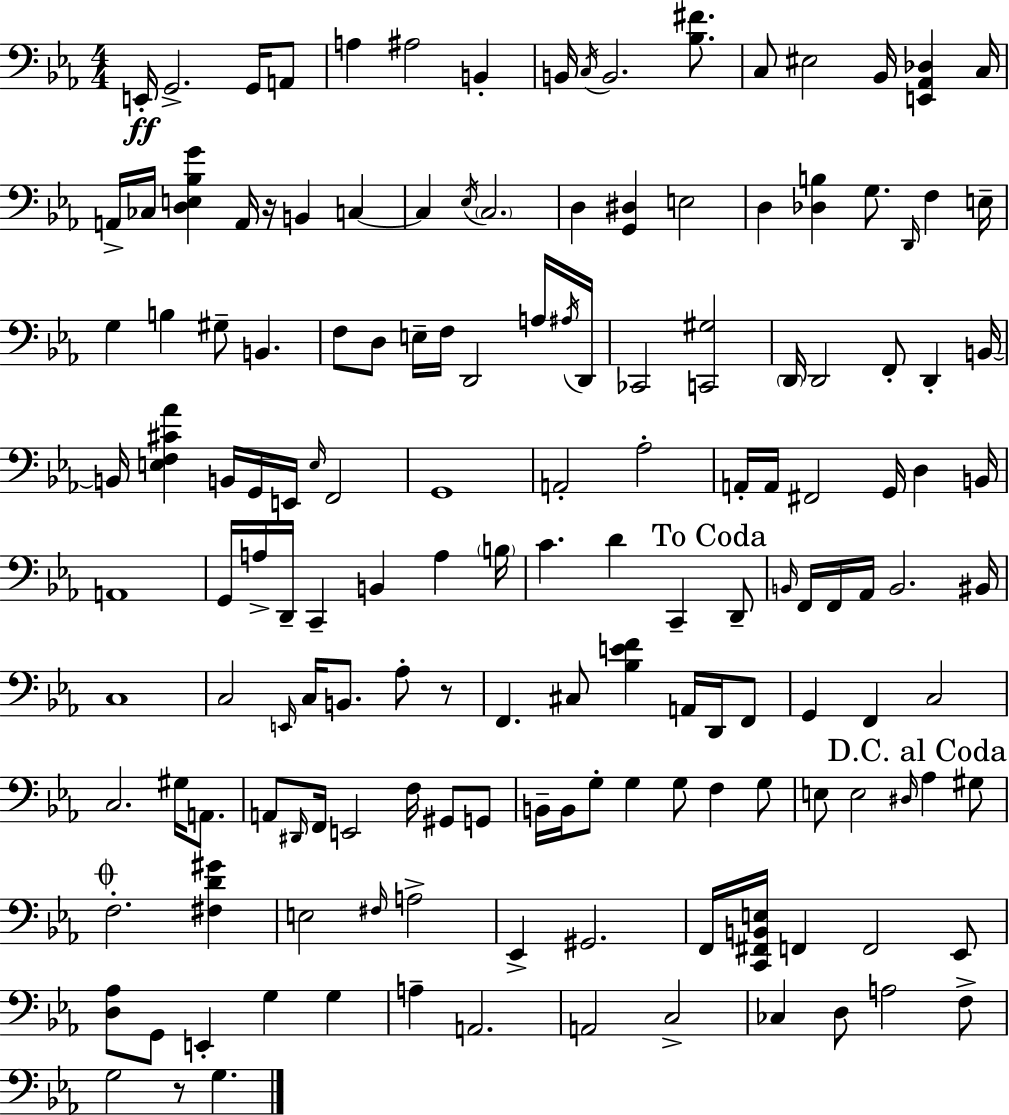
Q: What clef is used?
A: bass